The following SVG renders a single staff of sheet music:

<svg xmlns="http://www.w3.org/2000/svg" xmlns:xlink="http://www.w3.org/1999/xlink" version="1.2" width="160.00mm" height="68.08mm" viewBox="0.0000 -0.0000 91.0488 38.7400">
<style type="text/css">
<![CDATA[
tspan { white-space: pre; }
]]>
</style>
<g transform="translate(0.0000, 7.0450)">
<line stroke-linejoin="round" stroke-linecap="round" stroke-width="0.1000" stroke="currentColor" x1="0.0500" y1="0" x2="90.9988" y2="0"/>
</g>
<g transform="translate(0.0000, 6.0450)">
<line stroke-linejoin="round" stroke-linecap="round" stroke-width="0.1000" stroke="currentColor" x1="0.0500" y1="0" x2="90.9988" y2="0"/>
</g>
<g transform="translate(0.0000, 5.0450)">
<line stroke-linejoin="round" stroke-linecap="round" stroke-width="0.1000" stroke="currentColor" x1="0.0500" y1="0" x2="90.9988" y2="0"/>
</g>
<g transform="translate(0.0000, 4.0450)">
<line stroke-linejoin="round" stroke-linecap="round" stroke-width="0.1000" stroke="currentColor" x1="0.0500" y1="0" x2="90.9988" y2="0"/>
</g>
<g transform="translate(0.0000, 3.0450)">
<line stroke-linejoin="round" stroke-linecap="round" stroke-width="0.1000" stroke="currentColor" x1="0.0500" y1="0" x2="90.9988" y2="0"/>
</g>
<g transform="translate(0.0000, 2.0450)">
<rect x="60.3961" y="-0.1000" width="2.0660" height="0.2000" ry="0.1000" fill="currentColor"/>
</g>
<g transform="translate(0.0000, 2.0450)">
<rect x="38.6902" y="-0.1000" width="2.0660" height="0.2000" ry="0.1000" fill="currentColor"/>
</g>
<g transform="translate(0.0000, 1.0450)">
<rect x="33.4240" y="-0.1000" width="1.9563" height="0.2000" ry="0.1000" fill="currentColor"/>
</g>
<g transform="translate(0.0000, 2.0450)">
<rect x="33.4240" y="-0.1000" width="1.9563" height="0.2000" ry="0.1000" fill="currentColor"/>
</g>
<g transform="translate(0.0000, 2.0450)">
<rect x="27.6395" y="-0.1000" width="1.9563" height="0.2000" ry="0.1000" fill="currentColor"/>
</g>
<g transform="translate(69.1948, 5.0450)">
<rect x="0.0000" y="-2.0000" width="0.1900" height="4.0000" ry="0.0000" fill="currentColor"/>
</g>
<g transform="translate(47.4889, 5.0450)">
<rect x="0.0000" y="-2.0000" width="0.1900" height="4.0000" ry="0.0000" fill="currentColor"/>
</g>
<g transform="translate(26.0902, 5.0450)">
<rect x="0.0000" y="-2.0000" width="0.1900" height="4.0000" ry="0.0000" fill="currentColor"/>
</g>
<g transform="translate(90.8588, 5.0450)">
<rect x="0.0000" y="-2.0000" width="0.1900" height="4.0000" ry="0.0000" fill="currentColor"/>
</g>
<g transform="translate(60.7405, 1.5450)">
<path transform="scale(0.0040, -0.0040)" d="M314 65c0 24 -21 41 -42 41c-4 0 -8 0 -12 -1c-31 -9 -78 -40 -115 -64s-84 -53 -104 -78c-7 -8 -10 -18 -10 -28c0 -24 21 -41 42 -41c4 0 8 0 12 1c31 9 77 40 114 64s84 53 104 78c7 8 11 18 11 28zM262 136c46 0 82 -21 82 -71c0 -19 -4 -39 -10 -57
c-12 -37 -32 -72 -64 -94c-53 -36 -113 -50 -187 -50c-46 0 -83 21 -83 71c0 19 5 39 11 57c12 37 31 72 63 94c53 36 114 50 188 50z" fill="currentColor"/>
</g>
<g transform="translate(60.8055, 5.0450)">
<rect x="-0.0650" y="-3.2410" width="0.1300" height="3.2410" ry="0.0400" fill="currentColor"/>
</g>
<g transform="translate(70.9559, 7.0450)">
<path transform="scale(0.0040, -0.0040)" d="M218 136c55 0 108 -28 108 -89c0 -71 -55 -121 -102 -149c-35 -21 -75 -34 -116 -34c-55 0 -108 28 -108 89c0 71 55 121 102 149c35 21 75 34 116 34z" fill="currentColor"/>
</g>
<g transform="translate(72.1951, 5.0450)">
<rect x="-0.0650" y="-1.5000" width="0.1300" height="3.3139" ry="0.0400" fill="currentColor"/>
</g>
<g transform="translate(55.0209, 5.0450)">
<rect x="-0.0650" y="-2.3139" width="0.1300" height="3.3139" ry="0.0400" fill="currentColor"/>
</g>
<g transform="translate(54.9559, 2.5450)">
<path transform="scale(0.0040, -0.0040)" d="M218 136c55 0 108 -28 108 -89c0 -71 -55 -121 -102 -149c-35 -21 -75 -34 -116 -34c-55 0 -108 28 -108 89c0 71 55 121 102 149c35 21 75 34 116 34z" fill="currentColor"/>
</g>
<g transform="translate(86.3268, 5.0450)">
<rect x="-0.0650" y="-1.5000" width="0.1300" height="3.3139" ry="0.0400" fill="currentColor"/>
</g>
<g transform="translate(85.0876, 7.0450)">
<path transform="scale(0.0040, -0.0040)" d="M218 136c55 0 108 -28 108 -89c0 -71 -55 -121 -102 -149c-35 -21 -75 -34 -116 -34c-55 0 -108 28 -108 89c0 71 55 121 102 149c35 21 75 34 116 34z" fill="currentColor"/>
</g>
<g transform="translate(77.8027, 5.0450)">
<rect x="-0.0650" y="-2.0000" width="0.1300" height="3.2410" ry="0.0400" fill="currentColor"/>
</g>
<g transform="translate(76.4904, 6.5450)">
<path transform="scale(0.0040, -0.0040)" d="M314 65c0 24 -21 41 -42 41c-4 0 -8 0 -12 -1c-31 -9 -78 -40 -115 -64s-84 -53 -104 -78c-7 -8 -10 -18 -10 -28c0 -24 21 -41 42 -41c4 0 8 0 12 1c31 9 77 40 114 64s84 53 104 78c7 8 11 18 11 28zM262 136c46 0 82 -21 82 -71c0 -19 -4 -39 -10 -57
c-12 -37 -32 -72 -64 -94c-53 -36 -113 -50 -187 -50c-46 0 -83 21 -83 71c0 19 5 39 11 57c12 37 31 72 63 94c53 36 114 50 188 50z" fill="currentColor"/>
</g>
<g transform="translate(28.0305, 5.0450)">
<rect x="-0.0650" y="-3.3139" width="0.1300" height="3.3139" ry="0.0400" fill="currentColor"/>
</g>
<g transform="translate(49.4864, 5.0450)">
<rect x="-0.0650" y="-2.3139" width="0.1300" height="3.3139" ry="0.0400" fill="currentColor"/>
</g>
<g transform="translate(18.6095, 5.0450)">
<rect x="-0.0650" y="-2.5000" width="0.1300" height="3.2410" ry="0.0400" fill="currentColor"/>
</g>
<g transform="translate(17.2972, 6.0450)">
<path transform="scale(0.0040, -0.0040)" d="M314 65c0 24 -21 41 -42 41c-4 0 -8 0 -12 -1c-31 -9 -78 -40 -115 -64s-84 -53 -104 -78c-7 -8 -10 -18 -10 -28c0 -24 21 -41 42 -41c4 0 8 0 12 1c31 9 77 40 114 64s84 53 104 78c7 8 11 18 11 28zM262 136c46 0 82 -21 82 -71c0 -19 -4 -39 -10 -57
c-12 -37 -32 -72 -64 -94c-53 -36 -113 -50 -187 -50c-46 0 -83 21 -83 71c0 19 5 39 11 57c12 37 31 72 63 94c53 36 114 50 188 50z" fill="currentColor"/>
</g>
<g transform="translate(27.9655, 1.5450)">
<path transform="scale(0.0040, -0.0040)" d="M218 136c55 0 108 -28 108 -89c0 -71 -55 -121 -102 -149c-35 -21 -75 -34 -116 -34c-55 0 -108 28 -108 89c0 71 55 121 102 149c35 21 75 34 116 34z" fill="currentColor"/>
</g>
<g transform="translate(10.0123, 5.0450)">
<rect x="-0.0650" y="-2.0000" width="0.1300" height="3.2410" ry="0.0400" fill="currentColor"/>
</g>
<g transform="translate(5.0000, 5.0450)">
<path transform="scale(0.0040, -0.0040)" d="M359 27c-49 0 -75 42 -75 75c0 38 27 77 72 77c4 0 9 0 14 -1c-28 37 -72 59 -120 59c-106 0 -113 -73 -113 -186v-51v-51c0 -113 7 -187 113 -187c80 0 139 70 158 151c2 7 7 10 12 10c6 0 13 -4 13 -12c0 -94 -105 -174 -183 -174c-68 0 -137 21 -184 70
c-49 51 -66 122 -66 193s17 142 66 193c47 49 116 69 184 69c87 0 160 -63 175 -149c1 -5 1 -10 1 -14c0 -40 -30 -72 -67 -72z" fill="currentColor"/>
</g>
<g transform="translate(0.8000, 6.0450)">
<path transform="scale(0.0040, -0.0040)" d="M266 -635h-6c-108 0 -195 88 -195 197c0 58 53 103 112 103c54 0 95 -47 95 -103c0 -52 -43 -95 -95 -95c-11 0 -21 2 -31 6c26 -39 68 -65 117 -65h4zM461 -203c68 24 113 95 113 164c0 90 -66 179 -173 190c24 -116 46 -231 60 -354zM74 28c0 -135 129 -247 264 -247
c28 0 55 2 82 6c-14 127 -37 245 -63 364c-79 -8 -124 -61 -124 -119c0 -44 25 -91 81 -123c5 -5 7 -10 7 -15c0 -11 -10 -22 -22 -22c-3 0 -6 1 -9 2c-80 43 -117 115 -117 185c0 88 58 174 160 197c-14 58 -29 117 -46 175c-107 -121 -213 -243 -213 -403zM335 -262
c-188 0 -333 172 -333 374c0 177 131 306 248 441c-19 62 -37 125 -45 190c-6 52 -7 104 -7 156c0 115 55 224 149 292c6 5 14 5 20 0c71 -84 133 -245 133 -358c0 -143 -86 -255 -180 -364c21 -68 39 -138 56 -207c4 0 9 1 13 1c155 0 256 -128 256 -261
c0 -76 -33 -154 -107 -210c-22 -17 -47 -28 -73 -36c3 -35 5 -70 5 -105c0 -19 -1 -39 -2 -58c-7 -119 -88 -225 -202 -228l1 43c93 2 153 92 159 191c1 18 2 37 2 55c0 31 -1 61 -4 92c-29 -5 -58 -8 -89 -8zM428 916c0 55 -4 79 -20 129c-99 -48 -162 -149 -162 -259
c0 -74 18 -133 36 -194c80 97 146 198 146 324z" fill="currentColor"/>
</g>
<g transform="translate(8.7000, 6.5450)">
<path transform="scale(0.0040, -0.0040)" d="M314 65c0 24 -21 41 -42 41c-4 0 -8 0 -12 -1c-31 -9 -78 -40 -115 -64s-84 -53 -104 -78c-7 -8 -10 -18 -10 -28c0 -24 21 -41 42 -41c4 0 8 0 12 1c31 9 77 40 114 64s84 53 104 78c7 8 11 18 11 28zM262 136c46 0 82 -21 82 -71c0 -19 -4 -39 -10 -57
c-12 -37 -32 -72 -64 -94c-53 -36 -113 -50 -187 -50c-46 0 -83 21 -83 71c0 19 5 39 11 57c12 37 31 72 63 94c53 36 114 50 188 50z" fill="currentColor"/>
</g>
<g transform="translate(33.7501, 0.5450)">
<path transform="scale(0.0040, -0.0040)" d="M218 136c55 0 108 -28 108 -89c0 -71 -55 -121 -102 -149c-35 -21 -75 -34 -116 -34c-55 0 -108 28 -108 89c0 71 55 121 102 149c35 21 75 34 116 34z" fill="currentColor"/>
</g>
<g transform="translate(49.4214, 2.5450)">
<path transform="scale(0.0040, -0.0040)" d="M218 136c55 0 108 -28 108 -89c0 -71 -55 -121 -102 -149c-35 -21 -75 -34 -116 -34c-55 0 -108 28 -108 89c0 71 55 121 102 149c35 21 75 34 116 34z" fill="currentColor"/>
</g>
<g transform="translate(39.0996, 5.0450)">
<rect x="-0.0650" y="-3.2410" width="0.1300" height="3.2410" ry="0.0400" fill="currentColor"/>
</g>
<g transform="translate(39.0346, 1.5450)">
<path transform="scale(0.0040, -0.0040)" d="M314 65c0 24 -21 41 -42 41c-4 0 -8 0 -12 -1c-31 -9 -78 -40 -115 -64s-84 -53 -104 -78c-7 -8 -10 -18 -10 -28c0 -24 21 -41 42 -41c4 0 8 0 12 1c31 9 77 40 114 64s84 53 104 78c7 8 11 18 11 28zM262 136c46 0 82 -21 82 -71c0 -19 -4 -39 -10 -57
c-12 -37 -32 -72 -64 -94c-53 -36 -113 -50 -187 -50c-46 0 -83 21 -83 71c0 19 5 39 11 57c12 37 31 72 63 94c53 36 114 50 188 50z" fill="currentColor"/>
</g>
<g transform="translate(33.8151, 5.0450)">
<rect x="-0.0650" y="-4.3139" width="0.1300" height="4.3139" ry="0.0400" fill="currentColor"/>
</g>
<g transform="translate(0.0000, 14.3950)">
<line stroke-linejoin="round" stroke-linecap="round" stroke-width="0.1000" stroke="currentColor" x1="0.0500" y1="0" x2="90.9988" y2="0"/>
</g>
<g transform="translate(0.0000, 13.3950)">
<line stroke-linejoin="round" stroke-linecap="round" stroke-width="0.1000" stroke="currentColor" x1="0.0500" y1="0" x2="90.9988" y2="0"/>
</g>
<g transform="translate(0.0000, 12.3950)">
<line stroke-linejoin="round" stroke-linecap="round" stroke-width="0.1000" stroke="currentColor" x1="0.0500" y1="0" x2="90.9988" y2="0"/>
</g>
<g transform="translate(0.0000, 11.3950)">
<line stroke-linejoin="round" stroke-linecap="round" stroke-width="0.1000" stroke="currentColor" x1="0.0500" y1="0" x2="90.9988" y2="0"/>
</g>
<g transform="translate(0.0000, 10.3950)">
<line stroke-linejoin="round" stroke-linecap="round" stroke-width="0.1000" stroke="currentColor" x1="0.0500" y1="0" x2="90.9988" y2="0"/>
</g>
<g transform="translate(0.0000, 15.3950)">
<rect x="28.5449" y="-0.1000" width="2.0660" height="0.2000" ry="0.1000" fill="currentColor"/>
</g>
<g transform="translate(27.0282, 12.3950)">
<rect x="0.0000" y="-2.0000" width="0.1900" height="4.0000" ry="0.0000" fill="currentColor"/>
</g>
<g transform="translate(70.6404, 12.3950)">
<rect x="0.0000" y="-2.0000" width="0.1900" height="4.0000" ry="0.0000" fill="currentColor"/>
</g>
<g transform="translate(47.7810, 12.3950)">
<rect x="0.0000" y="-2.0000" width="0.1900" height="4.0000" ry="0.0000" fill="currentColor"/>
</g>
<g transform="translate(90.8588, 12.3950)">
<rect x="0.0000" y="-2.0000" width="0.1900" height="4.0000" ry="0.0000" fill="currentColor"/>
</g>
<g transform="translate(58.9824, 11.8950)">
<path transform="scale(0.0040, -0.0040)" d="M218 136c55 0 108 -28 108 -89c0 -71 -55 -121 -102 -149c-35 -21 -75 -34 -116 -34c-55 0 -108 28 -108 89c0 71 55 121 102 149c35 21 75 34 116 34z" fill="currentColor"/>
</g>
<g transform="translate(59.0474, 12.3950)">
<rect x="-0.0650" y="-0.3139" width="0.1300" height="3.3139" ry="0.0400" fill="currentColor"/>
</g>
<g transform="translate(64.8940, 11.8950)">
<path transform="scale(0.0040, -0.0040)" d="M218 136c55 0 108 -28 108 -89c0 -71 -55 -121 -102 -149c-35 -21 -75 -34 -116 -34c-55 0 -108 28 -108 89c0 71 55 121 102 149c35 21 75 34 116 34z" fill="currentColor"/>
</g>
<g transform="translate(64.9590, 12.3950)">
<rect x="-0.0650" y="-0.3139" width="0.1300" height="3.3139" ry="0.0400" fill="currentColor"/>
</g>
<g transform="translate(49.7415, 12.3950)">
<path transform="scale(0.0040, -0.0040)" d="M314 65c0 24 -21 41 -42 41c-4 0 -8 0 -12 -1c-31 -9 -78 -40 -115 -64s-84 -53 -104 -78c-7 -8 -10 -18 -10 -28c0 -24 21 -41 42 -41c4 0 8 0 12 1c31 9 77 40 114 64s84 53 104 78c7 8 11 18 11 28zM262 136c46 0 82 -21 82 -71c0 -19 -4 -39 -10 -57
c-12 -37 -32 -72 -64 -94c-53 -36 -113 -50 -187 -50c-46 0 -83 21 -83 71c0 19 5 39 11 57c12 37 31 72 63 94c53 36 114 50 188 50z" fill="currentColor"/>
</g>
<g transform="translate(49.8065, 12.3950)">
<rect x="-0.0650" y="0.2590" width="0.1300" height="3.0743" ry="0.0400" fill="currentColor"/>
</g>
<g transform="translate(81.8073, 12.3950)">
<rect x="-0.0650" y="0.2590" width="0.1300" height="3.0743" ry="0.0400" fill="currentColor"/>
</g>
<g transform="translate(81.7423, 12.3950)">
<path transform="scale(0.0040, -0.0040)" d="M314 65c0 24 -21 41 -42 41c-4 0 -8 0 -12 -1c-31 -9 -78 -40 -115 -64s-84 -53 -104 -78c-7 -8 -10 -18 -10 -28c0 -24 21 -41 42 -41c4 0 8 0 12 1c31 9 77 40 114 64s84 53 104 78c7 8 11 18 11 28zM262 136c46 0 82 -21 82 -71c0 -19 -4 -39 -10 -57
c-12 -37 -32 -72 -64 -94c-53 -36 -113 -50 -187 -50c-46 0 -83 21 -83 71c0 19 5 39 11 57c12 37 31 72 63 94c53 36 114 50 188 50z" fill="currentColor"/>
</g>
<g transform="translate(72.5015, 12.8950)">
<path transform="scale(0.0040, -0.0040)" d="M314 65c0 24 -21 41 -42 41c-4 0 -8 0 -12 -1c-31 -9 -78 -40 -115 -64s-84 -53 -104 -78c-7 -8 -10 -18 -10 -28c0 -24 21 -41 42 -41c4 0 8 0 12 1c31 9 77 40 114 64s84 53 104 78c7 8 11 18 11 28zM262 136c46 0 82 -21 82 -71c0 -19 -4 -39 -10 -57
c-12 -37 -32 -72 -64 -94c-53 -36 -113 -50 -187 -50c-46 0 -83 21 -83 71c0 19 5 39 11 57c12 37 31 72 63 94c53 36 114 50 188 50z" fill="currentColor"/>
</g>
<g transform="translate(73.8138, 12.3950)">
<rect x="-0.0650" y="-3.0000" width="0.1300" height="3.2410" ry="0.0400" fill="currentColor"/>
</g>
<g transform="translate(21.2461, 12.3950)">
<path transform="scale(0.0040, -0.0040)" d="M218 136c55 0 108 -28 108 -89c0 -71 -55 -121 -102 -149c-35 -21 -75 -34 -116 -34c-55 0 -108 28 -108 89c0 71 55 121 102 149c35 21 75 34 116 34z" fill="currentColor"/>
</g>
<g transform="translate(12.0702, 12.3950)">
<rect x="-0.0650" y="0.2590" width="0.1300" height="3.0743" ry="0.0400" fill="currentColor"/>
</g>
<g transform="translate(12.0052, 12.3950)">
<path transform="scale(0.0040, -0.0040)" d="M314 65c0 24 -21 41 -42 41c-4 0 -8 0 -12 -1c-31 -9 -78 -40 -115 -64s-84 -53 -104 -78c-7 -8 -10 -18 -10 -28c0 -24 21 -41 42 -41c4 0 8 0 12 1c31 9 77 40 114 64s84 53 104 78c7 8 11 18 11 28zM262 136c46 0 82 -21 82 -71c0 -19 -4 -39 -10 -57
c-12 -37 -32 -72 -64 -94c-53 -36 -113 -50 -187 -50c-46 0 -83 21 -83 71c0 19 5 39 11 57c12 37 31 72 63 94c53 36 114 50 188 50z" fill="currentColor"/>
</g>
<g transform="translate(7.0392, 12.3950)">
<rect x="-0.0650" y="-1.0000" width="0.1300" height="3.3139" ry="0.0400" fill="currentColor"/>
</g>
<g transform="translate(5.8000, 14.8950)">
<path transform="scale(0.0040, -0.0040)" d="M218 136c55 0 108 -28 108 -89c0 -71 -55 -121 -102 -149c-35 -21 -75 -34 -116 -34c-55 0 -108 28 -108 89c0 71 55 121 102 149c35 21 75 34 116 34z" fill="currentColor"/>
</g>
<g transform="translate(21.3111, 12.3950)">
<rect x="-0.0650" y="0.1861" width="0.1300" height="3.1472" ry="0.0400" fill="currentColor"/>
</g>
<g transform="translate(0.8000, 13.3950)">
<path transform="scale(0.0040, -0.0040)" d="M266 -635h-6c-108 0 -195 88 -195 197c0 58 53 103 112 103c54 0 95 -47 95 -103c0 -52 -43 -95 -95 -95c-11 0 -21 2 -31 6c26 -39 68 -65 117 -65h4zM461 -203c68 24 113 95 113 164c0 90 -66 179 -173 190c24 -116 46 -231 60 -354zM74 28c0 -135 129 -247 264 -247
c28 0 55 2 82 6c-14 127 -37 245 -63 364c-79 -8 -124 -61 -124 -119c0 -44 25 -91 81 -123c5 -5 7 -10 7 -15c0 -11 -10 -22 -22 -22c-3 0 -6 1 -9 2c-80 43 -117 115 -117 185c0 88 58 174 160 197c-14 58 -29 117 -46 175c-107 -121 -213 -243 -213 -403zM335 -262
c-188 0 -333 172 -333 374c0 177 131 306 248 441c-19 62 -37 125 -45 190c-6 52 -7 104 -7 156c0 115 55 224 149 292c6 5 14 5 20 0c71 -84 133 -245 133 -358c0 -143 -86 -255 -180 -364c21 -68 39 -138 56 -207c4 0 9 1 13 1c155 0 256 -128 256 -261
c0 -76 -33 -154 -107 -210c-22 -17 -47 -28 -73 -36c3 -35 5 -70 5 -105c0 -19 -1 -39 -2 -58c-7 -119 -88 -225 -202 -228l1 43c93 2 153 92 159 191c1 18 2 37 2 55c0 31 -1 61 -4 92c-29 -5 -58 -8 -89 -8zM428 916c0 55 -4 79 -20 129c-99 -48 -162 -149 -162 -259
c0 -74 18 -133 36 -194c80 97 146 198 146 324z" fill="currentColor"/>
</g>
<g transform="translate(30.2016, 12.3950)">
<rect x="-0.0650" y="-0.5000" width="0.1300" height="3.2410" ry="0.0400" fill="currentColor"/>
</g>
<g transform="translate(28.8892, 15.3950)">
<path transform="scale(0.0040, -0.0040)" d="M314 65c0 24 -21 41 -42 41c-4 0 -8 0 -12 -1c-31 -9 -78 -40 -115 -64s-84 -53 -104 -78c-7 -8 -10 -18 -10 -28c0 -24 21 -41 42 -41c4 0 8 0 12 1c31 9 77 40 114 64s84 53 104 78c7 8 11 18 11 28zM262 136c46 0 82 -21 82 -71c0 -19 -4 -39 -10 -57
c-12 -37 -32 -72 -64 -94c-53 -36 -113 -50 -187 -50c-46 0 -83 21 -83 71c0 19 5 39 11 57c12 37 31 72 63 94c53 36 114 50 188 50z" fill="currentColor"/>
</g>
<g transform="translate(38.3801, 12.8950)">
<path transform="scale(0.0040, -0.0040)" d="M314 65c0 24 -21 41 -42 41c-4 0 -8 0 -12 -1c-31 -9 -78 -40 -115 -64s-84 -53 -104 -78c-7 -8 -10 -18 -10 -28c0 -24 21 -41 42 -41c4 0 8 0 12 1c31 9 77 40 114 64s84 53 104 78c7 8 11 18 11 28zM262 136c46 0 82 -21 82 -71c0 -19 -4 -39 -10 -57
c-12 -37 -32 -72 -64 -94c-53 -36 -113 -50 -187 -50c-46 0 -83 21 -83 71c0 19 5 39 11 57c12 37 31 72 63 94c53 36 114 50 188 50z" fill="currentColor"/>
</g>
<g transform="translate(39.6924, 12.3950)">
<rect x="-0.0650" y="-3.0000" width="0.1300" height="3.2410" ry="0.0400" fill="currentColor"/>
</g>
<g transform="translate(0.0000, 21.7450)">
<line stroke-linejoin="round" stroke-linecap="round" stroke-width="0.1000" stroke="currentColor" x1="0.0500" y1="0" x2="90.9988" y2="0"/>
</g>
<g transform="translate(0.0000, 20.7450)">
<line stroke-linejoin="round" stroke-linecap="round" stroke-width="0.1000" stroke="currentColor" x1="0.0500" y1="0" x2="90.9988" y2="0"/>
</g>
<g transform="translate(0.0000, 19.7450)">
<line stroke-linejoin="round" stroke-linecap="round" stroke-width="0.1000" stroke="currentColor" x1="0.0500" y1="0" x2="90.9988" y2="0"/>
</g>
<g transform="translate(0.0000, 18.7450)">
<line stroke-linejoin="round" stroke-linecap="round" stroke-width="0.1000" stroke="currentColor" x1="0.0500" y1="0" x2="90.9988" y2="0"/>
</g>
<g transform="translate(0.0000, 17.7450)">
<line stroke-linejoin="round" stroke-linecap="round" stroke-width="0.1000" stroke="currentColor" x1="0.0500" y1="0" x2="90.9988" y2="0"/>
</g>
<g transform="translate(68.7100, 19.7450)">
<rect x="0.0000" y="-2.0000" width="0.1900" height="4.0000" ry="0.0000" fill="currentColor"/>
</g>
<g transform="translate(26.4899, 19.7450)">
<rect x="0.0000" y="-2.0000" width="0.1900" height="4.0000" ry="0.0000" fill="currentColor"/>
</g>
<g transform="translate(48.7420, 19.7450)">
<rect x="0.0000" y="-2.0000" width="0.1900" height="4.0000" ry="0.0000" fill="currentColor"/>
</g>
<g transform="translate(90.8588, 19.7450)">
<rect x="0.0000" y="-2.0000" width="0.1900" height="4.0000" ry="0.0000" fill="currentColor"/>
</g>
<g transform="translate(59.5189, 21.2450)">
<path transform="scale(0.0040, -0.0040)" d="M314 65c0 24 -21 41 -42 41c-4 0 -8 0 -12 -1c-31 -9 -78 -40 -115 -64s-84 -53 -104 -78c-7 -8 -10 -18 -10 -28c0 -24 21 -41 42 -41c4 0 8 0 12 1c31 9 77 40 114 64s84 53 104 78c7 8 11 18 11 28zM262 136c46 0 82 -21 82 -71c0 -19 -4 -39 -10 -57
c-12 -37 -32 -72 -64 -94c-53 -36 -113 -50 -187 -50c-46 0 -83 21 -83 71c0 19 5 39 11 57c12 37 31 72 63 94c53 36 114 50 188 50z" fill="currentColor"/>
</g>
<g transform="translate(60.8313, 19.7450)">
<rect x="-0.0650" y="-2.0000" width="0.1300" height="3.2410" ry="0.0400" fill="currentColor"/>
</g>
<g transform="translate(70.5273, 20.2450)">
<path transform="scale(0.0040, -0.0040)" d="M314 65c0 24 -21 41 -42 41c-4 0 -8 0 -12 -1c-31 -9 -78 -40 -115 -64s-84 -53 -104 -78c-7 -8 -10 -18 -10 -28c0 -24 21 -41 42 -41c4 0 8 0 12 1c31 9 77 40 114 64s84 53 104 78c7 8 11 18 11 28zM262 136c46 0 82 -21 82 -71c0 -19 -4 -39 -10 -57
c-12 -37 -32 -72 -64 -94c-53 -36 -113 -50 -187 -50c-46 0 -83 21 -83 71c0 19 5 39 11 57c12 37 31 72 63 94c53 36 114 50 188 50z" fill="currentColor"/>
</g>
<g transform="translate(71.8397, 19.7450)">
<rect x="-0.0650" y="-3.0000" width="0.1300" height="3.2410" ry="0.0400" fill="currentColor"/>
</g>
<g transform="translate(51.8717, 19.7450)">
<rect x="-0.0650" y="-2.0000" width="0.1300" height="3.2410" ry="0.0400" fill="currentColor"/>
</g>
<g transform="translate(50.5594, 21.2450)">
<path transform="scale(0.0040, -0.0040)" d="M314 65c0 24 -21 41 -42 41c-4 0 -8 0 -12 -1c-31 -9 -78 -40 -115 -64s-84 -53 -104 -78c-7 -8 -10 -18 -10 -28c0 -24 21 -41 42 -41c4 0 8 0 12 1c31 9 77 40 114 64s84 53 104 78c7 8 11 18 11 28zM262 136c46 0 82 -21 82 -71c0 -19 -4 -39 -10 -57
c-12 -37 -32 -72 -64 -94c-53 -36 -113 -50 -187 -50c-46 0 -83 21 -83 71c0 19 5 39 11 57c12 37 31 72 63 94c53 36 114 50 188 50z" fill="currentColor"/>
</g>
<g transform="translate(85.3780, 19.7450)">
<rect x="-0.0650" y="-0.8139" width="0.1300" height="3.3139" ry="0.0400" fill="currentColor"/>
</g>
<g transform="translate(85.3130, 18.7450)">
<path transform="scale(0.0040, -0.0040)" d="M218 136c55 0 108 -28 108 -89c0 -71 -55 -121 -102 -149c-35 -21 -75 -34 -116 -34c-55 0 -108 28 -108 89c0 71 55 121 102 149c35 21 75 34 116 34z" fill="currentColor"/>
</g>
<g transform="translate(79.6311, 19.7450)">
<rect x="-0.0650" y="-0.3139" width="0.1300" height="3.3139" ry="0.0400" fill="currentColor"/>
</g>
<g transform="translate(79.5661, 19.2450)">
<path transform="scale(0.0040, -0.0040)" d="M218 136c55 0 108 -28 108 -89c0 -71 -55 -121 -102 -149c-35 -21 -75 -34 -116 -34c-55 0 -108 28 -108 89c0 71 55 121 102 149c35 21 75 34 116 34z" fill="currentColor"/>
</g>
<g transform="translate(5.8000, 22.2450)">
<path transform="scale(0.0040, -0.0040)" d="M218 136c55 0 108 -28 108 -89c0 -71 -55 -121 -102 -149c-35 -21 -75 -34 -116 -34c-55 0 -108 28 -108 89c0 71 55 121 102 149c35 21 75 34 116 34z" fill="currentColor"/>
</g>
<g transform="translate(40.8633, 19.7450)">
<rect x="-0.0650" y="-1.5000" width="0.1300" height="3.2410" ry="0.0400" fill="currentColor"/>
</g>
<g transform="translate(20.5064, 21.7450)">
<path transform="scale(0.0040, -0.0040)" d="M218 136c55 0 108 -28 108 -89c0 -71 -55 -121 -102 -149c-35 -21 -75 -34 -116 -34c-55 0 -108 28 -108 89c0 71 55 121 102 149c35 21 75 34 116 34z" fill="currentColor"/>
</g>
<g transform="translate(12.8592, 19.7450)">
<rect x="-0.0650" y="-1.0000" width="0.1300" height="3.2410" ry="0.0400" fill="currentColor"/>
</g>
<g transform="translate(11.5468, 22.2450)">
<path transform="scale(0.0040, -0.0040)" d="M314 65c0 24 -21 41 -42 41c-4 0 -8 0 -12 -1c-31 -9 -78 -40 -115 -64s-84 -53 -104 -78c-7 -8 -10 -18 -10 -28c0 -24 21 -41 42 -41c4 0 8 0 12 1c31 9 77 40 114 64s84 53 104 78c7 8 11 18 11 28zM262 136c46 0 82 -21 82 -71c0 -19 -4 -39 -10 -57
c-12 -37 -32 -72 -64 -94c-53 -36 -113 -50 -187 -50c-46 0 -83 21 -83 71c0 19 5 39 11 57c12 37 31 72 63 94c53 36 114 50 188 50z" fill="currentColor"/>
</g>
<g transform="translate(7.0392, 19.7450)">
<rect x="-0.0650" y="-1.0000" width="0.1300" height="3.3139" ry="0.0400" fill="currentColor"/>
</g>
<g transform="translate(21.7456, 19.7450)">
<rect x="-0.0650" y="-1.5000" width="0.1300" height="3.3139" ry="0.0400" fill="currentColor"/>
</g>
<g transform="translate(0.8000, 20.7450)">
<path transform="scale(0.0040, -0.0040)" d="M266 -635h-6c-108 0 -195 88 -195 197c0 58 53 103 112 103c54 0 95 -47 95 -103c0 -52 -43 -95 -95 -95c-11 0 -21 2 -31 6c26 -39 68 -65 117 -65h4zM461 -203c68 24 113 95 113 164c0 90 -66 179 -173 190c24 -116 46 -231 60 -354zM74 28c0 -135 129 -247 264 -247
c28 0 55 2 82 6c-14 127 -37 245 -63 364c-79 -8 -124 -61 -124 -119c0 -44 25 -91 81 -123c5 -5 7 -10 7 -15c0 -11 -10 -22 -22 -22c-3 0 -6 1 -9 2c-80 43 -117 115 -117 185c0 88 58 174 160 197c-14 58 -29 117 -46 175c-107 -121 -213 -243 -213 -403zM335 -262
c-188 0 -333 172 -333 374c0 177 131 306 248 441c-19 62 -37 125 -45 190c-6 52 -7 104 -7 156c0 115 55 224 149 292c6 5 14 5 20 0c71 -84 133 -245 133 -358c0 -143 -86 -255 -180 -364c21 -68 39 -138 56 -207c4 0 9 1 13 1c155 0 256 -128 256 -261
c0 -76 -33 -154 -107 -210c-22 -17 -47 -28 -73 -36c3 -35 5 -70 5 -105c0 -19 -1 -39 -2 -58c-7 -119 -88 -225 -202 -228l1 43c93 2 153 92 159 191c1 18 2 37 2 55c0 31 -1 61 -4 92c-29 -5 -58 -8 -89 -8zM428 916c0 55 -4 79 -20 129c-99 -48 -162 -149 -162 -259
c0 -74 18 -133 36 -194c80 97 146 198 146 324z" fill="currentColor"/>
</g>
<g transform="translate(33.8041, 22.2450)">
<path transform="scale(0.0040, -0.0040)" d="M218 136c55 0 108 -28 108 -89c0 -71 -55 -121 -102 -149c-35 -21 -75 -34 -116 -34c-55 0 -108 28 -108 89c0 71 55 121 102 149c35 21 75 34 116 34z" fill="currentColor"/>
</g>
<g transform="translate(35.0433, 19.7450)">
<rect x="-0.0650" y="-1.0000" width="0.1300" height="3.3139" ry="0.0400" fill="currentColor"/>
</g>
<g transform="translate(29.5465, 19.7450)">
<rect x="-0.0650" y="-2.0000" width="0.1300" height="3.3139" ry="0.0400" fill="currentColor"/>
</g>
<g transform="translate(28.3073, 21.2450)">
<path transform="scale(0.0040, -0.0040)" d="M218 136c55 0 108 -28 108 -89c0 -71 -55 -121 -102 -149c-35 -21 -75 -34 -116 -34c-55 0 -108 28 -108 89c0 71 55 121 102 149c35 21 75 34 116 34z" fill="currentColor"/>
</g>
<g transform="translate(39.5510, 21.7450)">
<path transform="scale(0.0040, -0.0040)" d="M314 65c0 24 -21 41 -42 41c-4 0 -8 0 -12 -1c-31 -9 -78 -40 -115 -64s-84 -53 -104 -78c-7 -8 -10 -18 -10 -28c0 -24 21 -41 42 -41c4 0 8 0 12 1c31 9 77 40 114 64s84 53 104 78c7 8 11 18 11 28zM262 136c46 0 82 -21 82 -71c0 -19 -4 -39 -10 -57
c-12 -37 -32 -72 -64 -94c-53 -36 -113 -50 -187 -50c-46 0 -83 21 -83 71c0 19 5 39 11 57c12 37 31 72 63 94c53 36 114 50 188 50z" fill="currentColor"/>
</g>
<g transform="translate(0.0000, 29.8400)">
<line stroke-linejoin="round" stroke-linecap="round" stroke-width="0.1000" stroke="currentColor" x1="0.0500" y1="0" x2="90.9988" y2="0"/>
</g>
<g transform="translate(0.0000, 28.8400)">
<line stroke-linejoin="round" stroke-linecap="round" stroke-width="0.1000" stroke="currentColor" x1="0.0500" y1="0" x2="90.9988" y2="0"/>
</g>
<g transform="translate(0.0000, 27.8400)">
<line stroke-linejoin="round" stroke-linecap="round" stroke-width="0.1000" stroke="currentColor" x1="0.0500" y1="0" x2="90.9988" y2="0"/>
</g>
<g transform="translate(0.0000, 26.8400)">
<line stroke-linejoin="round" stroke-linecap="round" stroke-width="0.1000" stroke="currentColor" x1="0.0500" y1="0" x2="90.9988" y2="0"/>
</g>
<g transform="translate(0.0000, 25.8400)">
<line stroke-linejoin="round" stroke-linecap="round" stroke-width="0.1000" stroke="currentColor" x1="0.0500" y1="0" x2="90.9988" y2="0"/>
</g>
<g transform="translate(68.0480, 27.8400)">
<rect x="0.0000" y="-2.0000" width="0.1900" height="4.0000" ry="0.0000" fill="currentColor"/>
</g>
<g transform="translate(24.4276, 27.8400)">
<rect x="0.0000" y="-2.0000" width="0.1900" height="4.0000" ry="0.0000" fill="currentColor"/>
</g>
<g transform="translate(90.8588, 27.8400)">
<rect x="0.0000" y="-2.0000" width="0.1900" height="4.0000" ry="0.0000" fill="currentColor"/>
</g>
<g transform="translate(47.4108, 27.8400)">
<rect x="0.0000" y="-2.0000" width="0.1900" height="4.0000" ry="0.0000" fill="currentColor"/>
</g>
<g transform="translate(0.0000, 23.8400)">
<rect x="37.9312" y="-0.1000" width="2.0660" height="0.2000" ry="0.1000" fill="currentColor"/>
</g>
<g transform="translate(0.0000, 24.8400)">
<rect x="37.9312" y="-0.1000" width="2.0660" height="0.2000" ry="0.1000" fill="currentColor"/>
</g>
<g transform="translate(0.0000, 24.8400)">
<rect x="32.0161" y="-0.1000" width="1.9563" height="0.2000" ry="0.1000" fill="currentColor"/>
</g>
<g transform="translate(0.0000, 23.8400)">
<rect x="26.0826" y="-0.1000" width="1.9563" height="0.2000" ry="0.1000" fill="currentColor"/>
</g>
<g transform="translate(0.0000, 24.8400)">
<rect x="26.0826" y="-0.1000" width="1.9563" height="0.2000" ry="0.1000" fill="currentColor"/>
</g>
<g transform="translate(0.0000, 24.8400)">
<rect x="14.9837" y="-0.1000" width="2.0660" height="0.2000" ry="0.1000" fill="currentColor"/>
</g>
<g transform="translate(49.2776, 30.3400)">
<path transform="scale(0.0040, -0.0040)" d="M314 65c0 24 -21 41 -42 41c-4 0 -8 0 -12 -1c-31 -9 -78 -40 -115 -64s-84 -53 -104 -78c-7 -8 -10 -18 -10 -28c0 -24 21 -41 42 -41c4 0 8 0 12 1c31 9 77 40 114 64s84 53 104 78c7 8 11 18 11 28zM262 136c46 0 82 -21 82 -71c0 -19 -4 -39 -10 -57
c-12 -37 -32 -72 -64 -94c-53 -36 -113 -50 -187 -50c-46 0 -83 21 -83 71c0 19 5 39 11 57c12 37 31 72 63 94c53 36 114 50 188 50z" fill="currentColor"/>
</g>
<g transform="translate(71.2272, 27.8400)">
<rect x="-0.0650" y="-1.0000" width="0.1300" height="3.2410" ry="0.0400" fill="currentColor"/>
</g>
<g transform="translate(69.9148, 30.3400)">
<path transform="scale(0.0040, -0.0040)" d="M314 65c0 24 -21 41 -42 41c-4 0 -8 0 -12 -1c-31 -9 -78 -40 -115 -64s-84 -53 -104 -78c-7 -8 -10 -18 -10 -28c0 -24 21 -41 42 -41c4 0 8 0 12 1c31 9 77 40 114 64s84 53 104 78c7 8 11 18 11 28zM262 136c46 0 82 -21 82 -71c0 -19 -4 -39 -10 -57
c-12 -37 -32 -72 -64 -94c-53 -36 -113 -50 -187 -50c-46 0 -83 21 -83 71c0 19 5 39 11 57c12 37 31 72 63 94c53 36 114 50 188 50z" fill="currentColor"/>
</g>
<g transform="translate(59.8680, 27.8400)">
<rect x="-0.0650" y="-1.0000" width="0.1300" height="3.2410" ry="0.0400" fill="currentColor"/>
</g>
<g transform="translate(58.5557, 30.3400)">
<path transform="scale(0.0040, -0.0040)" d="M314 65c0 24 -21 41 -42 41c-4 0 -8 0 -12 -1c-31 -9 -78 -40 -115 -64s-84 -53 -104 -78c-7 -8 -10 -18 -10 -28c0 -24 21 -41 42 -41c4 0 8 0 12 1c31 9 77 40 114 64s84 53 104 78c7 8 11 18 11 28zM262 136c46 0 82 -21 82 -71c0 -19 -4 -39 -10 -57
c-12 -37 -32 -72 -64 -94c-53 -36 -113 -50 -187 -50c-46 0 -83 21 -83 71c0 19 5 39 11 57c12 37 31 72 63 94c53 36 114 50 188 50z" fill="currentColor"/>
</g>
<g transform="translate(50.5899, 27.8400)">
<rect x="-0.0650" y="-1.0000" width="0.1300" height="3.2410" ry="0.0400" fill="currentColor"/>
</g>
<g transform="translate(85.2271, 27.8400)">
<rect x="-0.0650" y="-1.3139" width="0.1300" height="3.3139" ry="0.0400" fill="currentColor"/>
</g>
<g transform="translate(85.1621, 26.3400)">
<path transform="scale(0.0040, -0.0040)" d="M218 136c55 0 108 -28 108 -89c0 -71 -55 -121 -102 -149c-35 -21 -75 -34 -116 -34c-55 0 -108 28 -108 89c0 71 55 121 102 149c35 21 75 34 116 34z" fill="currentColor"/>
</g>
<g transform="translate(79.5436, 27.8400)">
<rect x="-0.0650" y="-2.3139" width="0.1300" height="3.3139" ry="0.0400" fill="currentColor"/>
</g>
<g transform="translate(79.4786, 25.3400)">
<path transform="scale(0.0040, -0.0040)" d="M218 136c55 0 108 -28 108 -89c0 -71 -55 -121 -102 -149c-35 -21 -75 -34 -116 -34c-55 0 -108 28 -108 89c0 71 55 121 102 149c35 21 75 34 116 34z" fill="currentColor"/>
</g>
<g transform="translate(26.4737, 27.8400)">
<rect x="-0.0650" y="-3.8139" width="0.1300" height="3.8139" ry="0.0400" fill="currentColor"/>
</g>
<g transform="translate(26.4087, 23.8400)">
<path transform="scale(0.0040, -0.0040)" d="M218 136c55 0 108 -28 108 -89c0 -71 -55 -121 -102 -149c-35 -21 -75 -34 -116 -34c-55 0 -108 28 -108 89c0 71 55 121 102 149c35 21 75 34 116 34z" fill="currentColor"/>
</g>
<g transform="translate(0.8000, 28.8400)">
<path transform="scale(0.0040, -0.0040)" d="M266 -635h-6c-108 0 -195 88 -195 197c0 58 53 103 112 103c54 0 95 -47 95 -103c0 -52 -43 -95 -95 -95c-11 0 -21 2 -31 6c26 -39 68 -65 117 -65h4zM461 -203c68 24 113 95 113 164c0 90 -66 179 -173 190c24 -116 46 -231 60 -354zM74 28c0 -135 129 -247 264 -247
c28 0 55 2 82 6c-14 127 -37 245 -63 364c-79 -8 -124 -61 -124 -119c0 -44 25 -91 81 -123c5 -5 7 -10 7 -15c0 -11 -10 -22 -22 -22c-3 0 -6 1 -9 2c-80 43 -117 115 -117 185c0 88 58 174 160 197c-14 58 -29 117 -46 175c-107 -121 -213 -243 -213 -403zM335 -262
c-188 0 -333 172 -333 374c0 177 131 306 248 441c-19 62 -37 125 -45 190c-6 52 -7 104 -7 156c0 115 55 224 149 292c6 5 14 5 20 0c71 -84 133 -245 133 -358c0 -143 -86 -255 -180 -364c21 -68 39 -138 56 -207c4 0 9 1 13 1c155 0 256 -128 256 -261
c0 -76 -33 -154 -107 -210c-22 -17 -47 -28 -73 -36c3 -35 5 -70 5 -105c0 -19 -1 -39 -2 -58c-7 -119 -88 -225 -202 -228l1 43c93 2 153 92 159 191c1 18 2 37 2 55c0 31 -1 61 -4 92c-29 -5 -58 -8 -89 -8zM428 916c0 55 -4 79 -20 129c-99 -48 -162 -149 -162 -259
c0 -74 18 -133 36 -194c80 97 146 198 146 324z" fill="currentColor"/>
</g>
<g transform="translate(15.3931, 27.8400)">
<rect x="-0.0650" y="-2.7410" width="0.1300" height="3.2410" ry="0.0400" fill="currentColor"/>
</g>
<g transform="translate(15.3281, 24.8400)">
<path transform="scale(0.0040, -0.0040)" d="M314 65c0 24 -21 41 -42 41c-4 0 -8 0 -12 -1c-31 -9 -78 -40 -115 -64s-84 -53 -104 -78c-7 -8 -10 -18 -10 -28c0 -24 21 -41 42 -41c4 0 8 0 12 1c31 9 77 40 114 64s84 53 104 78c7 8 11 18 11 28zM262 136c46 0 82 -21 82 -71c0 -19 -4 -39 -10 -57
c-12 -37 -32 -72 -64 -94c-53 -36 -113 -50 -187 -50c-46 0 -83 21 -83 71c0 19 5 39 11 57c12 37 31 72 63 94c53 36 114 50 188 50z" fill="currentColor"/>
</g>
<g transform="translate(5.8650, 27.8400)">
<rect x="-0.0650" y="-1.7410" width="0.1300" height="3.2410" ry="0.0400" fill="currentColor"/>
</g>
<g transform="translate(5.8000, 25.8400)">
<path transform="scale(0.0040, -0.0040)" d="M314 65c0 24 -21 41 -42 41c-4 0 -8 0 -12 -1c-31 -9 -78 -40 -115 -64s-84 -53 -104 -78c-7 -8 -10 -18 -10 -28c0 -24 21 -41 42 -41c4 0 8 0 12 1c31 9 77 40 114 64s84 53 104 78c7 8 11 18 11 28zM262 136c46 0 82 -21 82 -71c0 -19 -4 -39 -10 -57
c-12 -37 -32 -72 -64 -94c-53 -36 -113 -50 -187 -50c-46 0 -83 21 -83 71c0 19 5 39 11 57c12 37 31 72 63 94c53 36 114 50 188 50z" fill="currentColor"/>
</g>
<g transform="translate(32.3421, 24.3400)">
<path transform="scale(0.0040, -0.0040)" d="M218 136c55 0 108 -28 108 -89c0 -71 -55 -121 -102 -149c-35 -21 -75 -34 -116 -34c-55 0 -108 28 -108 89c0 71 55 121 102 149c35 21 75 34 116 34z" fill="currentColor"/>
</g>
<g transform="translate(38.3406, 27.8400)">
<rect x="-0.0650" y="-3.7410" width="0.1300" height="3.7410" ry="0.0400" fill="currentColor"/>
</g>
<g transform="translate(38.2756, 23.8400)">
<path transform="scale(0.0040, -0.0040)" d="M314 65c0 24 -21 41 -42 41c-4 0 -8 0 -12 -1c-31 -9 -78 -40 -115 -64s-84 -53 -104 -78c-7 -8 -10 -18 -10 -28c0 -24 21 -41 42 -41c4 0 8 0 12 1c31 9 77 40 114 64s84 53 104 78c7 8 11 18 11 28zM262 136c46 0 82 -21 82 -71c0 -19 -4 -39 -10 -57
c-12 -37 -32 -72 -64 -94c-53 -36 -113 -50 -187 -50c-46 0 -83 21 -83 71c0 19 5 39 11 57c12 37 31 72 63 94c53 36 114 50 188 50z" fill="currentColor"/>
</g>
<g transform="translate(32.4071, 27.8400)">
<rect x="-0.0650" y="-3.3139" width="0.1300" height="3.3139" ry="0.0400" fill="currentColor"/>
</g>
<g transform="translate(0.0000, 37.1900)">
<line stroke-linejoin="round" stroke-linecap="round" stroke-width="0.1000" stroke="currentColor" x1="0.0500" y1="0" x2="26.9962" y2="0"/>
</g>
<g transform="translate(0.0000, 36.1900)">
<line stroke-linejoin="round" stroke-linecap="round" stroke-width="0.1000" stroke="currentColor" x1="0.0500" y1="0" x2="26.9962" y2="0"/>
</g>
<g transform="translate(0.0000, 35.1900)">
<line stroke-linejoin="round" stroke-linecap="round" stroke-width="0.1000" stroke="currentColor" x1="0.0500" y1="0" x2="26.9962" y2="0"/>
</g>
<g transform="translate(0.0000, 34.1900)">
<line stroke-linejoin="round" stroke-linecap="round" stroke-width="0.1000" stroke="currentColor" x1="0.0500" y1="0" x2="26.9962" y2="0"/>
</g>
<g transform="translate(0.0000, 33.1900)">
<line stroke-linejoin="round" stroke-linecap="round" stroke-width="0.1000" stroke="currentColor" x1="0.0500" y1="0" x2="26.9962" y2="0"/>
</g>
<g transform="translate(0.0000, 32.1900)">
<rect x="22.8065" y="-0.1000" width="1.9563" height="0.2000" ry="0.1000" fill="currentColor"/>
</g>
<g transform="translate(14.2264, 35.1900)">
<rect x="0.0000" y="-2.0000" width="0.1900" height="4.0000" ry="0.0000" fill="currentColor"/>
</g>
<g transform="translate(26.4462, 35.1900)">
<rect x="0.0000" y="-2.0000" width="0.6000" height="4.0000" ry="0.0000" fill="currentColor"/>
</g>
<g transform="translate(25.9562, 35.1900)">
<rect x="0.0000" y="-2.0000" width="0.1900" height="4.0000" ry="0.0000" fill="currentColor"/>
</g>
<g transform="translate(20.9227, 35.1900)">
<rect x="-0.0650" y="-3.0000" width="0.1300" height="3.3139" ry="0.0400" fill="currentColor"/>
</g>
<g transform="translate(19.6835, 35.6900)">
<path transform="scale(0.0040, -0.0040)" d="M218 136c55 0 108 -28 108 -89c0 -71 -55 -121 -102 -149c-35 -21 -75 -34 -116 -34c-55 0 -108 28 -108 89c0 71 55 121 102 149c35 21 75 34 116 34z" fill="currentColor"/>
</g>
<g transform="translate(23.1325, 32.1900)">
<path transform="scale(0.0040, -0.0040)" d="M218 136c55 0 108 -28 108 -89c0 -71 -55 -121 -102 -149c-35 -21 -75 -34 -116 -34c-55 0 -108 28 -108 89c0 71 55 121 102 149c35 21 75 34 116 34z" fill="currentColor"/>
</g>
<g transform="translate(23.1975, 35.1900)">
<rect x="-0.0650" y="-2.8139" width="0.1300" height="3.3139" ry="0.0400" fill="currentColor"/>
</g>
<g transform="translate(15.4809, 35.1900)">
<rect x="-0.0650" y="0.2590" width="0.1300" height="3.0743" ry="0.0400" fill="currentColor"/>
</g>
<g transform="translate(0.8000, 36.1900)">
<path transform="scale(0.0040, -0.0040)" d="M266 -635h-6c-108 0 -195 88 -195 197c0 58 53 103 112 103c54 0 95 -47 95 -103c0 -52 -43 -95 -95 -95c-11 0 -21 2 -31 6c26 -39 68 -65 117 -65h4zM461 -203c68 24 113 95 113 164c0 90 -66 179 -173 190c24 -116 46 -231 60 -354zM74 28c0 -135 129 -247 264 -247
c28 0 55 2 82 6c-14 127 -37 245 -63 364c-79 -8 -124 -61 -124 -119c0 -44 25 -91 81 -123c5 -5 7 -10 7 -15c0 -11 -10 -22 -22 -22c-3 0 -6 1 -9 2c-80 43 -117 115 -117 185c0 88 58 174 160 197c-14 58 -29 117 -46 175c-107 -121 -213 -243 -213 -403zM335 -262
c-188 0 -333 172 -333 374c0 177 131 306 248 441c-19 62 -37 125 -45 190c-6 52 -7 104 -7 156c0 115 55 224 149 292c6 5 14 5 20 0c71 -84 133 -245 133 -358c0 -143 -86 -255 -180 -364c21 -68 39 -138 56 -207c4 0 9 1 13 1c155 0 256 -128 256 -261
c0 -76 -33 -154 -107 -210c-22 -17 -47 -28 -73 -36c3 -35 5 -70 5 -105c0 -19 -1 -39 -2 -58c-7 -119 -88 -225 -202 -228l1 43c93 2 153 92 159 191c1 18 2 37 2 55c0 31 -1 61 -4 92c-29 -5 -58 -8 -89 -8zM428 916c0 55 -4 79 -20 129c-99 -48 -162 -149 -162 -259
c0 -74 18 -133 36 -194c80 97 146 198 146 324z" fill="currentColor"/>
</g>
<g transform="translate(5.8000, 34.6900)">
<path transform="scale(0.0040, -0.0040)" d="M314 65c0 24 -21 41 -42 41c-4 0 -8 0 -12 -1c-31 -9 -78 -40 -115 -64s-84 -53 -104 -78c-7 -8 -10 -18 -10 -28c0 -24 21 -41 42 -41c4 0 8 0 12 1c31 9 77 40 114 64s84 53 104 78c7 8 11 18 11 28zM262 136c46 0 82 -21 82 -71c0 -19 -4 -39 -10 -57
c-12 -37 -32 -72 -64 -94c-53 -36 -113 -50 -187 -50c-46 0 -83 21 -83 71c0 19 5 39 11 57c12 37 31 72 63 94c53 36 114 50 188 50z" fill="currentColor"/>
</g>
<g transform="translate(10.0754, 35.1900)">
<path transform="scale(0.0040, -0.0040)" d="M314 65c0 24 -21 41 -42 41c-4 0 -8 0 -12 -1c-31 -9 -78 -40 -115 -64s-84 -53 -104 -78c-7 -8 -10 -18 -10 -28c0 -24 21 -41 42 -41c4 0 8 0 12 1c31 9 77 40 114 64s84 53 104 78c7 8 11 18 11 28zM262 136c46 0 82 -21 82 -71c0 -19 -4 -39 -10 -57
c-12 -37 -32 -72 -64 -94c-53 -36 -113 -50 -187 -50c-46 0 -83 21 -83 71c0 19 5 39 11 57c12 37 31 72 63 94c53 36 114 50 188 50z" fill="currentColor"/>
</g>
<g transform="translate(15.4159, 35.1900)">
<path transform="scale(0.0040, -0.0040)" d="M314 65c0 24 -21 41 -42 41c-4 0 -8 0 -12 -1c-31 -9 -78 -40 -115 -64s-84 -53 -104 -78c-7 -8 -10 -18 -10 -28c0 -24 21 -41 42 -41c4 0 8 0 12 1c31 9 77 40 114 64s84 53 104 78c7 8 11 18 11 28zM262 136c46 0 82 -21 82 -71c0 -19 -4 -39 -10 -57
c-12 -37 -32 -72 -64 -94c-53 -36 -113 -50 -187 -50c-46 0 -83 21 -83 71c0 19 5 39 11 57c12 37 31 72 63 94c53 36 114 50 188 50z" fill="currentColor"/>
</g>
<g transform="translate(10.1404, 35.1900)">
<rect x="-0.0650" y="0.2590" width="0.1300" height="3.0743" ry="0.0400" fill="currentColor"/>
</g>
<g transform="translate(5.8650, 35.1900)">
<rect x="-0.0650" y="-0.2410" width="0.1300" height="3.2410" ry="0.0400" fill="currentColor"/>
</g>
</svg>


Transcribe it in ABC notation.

X:1
T:
M:C
L:1/8
K:C
F4 G4 | b2 d'2 b4 | g2 g2 b4 | E2 F4 E2 |
D2 B4 B2 | C4 A4 | B4 c2 c2 | A4 B4 |
D2 D4 E2 | F2 D2 E4 | F4 F4 | A4 c2 d2 |
f4 a4 | c'2 b2 c'4 | D4 D4 | D4 g2 e2 |
c4 B4 | B4 A2 a2 |]